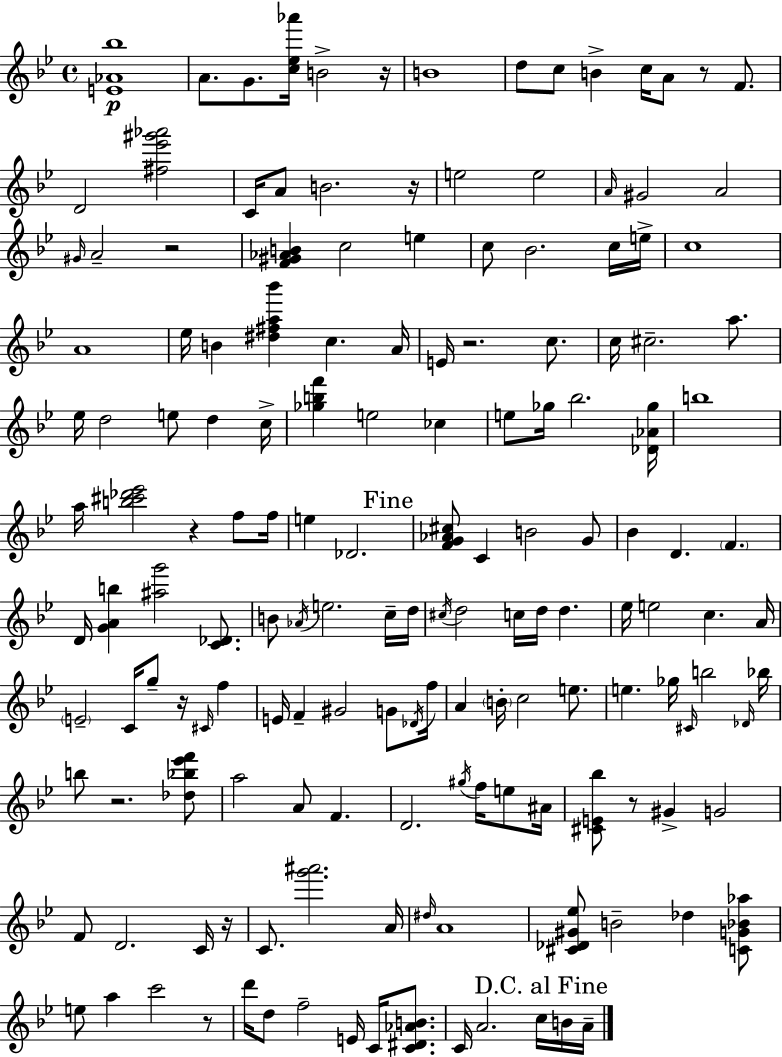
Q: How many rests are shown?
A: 11